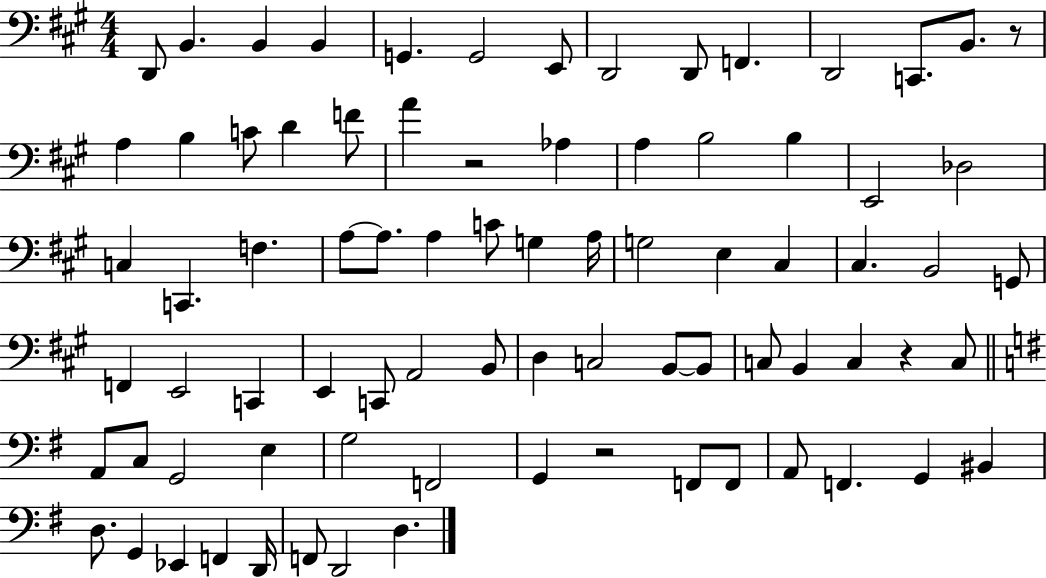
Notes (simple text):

D2/e B2/q. B2/q B2/q G2/q. G2/h E2/e D2/h D2/e F2/q. D2/h C2/e. B2/e. R/e A3/q B3/q C4/e D4/q F4/e A4/q R/h Ab3/q A3/q B3/h B3/q E2/h Db3/h C3/q C2/q. F3/q. A3/e A3/e. A3/q C4/e G3/q A3/s G3/h E3/q C#3/q C#3/q. B2/h G2/e F2/q E2/h C2/q E2/q C2/e A2/h B2/e D3/q C3/h B2/e B2/e C3/e B2/q C3/q R/q C3/e A2/e C3/e G2/h E3/q G3/h F2/h G2/q R/h F2/e F2/e A2/e F2/q. G2/q B#2/q D3/e. G2/q Eb2/q F2/q D2/s F2/e D2/h D3/q.